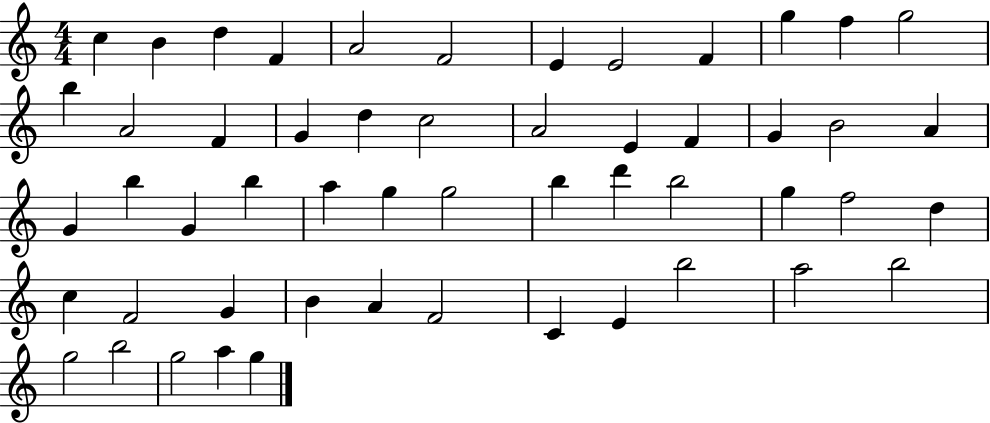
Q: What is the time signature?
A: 4/4